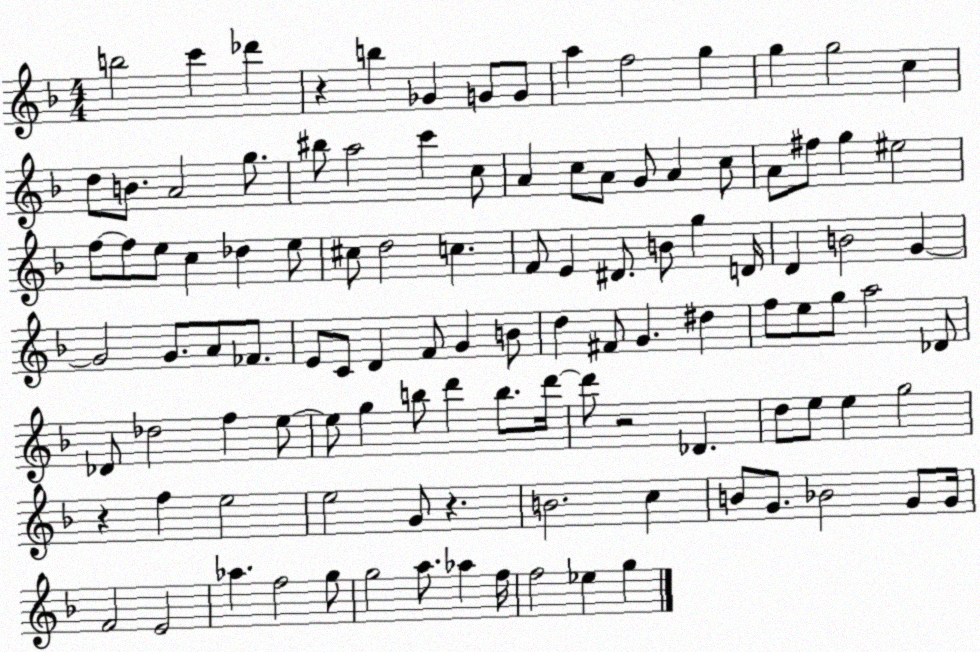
X:1
T:
M:4/4
L:1/8
K:F
=b4 c'2 _d'2 | z2 =b2 _G2 =G =G | a2 f4 g2 | g2 g4 c2 |
d =B3/2 A4 g3/2 | ^b a4 c'2 c | A2 c A G A2 c | A ^f g2 ^e4 |
f- f e c2 _d2 e | ^c d4 =c3 | F E2 ^D3/2 =B g2 =D/2 | D2 =B4 G2- |
G4 G3/2 A _F3/2 | E C D2 F G2 =B | d2 ^F G3 ^d2 | f e g a4 _D |
_D _d4 f2 e- | e g2 =b d'2 =b3/2 d'/2- | d' z4 _D3 | d e e2 g4 |
z2 f2 e4 | e4 G z3 | =B6 c2 | =B G3/2 _B4 G G/2 |
F4 E4 | _a3 f4 g | g4 a3/2 _a2 f/2 | f4 _e2 g2 |]